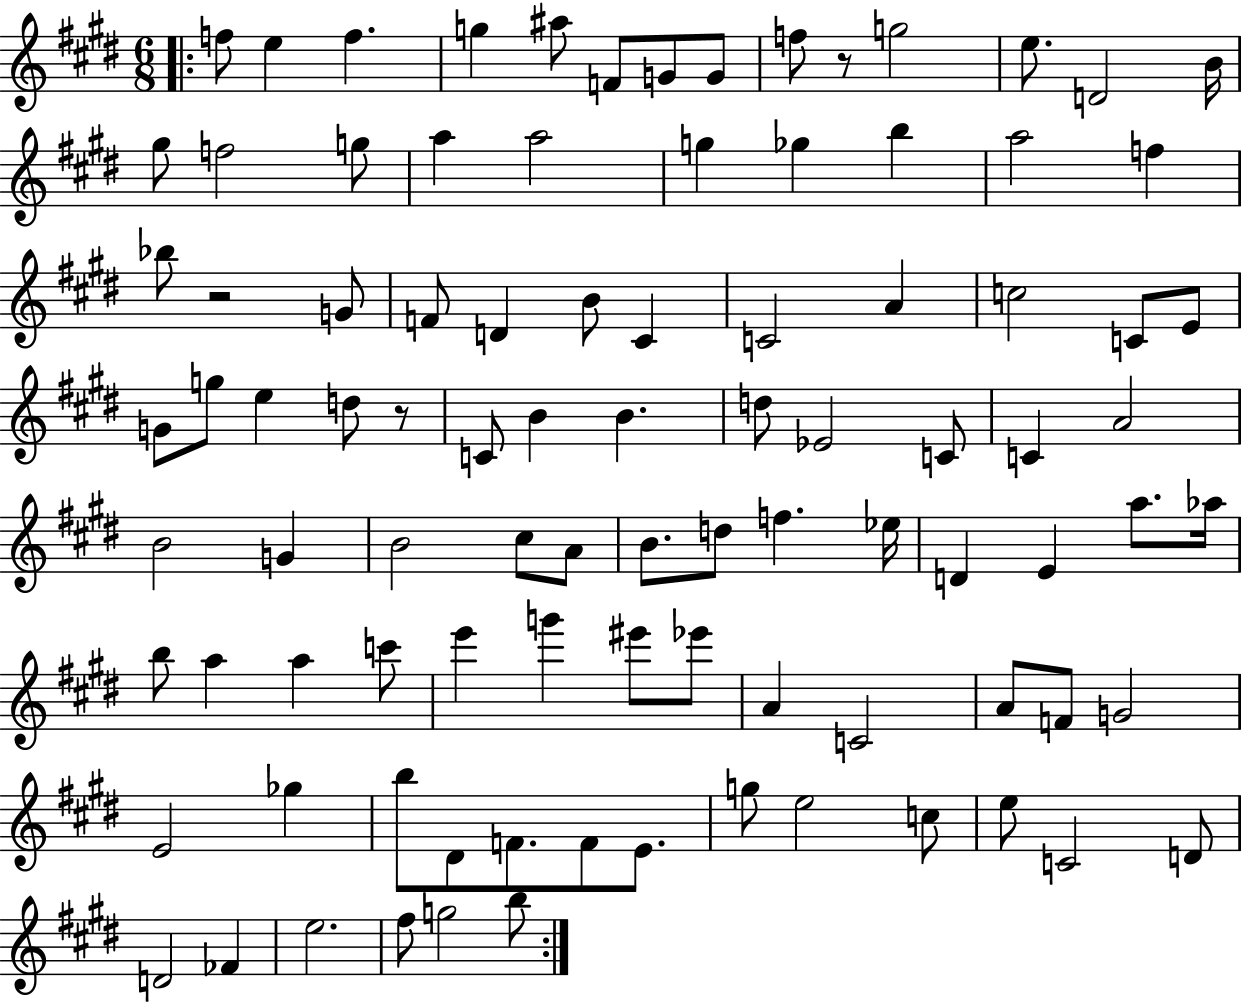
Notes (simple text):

F5/e E5/q F5/q. G5/q A#5/e F4/e G4/e G4/e F5/e R/e G5/h E5/e. D4/h B4/s G#5/e F5/h G5/e A5/q A5/h G5/q Gb5/q B5/q A5/h F5/q Bb5/e R/h G4/e F4/e D4/q B4/e C#4/q C4/h A4/q C5/h C4/e E4/e G4/e G5/e E5/q D5/e R/e C4/e B4/q B4/q. D5/e Eb4/h C4/e C4/q A4/h B4/h G4/q B4/h C#5/e A4/e B4/e. D5/e F5/q. Eb5/s D4/q E4/q A5/e. Ab5/s B5/e A5/q A5/q C6/e E6/q G6/q E#6/e Eb6/e A4/q C4/h A4/e F4/e G4/h E4/h Gb5/q B5/e D#4/e F4/e. F4/e E4/e. G5/e E5/h C5/e E5/e C4/h D4/e D4/h Fb4/q E5/h. F#5/e G5/h B5/e